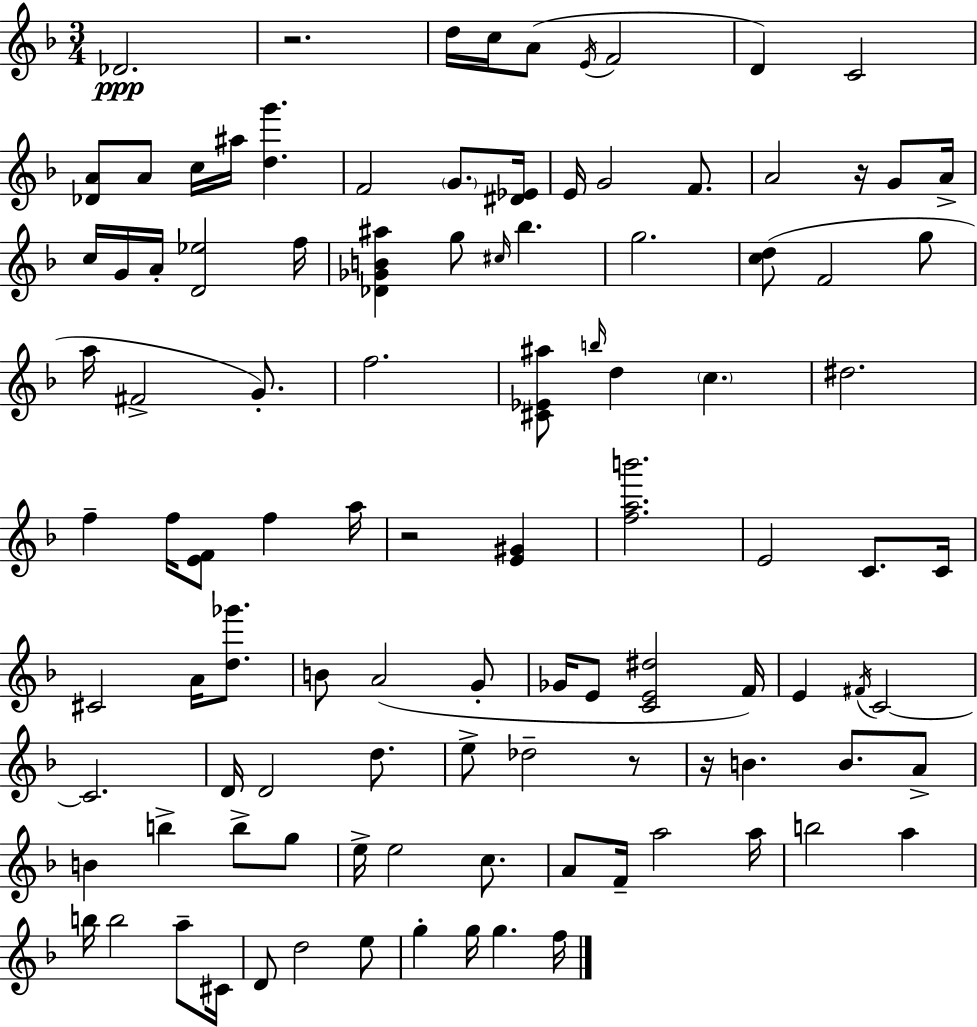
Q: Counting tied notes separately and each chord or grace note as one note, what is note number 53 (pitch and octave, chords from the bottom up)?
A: C4